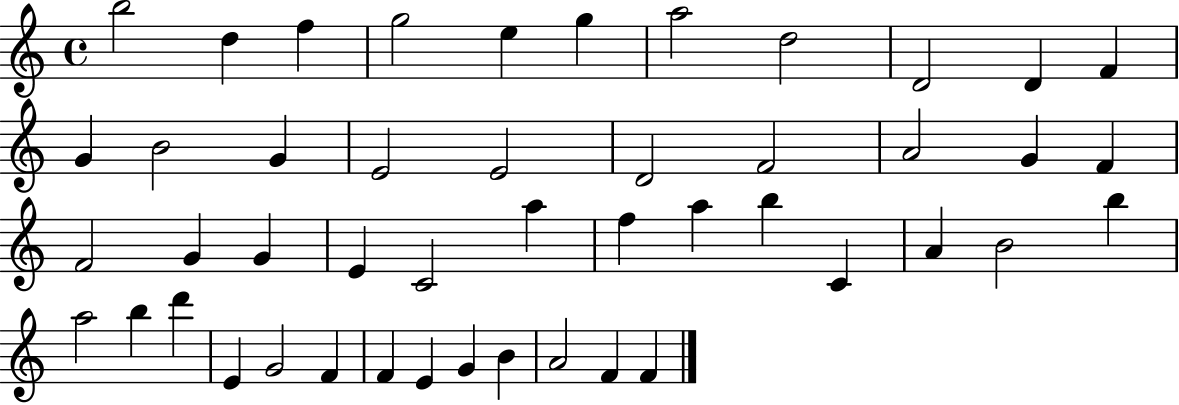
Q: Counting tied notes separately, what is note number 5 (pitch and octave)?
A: E5